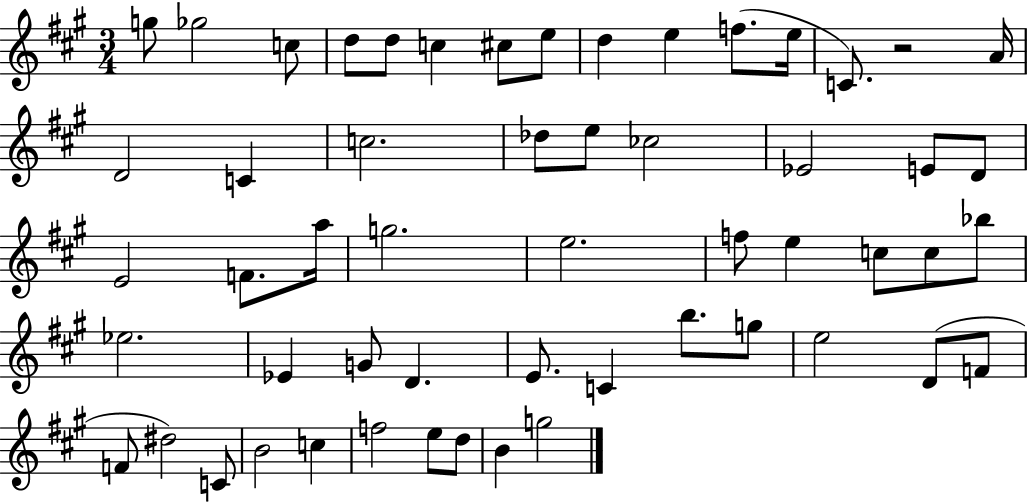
{
  \clef treble
  \numericTimeSignature
  \time 3/4
  \key a \major
  g''8 ges''2 c''8 | d''8 d''8 c''4 cis''8 e''8 | d''4 e''4 f''8.( e''16 | c'8.) r2 a'16 | \break d'2 c'4 | c''2. | des''8 e''8 ces''2 | ees'2 e'8 d'8 | \break e'2 f'8. a''16 | g''2. | e''2. | f''8 e''4 c''8 c''8 bes''8 | \break ees''2. | ees'4 g'8 d'4. | e'8. c'4 b''8. g''8 | e''2 d'8( f'8 | \break f'8 dis''2) c'8 | b'2 c''4 | f''2 e''8 d''8 | b'4 g''2 | \break \bar "|."
}